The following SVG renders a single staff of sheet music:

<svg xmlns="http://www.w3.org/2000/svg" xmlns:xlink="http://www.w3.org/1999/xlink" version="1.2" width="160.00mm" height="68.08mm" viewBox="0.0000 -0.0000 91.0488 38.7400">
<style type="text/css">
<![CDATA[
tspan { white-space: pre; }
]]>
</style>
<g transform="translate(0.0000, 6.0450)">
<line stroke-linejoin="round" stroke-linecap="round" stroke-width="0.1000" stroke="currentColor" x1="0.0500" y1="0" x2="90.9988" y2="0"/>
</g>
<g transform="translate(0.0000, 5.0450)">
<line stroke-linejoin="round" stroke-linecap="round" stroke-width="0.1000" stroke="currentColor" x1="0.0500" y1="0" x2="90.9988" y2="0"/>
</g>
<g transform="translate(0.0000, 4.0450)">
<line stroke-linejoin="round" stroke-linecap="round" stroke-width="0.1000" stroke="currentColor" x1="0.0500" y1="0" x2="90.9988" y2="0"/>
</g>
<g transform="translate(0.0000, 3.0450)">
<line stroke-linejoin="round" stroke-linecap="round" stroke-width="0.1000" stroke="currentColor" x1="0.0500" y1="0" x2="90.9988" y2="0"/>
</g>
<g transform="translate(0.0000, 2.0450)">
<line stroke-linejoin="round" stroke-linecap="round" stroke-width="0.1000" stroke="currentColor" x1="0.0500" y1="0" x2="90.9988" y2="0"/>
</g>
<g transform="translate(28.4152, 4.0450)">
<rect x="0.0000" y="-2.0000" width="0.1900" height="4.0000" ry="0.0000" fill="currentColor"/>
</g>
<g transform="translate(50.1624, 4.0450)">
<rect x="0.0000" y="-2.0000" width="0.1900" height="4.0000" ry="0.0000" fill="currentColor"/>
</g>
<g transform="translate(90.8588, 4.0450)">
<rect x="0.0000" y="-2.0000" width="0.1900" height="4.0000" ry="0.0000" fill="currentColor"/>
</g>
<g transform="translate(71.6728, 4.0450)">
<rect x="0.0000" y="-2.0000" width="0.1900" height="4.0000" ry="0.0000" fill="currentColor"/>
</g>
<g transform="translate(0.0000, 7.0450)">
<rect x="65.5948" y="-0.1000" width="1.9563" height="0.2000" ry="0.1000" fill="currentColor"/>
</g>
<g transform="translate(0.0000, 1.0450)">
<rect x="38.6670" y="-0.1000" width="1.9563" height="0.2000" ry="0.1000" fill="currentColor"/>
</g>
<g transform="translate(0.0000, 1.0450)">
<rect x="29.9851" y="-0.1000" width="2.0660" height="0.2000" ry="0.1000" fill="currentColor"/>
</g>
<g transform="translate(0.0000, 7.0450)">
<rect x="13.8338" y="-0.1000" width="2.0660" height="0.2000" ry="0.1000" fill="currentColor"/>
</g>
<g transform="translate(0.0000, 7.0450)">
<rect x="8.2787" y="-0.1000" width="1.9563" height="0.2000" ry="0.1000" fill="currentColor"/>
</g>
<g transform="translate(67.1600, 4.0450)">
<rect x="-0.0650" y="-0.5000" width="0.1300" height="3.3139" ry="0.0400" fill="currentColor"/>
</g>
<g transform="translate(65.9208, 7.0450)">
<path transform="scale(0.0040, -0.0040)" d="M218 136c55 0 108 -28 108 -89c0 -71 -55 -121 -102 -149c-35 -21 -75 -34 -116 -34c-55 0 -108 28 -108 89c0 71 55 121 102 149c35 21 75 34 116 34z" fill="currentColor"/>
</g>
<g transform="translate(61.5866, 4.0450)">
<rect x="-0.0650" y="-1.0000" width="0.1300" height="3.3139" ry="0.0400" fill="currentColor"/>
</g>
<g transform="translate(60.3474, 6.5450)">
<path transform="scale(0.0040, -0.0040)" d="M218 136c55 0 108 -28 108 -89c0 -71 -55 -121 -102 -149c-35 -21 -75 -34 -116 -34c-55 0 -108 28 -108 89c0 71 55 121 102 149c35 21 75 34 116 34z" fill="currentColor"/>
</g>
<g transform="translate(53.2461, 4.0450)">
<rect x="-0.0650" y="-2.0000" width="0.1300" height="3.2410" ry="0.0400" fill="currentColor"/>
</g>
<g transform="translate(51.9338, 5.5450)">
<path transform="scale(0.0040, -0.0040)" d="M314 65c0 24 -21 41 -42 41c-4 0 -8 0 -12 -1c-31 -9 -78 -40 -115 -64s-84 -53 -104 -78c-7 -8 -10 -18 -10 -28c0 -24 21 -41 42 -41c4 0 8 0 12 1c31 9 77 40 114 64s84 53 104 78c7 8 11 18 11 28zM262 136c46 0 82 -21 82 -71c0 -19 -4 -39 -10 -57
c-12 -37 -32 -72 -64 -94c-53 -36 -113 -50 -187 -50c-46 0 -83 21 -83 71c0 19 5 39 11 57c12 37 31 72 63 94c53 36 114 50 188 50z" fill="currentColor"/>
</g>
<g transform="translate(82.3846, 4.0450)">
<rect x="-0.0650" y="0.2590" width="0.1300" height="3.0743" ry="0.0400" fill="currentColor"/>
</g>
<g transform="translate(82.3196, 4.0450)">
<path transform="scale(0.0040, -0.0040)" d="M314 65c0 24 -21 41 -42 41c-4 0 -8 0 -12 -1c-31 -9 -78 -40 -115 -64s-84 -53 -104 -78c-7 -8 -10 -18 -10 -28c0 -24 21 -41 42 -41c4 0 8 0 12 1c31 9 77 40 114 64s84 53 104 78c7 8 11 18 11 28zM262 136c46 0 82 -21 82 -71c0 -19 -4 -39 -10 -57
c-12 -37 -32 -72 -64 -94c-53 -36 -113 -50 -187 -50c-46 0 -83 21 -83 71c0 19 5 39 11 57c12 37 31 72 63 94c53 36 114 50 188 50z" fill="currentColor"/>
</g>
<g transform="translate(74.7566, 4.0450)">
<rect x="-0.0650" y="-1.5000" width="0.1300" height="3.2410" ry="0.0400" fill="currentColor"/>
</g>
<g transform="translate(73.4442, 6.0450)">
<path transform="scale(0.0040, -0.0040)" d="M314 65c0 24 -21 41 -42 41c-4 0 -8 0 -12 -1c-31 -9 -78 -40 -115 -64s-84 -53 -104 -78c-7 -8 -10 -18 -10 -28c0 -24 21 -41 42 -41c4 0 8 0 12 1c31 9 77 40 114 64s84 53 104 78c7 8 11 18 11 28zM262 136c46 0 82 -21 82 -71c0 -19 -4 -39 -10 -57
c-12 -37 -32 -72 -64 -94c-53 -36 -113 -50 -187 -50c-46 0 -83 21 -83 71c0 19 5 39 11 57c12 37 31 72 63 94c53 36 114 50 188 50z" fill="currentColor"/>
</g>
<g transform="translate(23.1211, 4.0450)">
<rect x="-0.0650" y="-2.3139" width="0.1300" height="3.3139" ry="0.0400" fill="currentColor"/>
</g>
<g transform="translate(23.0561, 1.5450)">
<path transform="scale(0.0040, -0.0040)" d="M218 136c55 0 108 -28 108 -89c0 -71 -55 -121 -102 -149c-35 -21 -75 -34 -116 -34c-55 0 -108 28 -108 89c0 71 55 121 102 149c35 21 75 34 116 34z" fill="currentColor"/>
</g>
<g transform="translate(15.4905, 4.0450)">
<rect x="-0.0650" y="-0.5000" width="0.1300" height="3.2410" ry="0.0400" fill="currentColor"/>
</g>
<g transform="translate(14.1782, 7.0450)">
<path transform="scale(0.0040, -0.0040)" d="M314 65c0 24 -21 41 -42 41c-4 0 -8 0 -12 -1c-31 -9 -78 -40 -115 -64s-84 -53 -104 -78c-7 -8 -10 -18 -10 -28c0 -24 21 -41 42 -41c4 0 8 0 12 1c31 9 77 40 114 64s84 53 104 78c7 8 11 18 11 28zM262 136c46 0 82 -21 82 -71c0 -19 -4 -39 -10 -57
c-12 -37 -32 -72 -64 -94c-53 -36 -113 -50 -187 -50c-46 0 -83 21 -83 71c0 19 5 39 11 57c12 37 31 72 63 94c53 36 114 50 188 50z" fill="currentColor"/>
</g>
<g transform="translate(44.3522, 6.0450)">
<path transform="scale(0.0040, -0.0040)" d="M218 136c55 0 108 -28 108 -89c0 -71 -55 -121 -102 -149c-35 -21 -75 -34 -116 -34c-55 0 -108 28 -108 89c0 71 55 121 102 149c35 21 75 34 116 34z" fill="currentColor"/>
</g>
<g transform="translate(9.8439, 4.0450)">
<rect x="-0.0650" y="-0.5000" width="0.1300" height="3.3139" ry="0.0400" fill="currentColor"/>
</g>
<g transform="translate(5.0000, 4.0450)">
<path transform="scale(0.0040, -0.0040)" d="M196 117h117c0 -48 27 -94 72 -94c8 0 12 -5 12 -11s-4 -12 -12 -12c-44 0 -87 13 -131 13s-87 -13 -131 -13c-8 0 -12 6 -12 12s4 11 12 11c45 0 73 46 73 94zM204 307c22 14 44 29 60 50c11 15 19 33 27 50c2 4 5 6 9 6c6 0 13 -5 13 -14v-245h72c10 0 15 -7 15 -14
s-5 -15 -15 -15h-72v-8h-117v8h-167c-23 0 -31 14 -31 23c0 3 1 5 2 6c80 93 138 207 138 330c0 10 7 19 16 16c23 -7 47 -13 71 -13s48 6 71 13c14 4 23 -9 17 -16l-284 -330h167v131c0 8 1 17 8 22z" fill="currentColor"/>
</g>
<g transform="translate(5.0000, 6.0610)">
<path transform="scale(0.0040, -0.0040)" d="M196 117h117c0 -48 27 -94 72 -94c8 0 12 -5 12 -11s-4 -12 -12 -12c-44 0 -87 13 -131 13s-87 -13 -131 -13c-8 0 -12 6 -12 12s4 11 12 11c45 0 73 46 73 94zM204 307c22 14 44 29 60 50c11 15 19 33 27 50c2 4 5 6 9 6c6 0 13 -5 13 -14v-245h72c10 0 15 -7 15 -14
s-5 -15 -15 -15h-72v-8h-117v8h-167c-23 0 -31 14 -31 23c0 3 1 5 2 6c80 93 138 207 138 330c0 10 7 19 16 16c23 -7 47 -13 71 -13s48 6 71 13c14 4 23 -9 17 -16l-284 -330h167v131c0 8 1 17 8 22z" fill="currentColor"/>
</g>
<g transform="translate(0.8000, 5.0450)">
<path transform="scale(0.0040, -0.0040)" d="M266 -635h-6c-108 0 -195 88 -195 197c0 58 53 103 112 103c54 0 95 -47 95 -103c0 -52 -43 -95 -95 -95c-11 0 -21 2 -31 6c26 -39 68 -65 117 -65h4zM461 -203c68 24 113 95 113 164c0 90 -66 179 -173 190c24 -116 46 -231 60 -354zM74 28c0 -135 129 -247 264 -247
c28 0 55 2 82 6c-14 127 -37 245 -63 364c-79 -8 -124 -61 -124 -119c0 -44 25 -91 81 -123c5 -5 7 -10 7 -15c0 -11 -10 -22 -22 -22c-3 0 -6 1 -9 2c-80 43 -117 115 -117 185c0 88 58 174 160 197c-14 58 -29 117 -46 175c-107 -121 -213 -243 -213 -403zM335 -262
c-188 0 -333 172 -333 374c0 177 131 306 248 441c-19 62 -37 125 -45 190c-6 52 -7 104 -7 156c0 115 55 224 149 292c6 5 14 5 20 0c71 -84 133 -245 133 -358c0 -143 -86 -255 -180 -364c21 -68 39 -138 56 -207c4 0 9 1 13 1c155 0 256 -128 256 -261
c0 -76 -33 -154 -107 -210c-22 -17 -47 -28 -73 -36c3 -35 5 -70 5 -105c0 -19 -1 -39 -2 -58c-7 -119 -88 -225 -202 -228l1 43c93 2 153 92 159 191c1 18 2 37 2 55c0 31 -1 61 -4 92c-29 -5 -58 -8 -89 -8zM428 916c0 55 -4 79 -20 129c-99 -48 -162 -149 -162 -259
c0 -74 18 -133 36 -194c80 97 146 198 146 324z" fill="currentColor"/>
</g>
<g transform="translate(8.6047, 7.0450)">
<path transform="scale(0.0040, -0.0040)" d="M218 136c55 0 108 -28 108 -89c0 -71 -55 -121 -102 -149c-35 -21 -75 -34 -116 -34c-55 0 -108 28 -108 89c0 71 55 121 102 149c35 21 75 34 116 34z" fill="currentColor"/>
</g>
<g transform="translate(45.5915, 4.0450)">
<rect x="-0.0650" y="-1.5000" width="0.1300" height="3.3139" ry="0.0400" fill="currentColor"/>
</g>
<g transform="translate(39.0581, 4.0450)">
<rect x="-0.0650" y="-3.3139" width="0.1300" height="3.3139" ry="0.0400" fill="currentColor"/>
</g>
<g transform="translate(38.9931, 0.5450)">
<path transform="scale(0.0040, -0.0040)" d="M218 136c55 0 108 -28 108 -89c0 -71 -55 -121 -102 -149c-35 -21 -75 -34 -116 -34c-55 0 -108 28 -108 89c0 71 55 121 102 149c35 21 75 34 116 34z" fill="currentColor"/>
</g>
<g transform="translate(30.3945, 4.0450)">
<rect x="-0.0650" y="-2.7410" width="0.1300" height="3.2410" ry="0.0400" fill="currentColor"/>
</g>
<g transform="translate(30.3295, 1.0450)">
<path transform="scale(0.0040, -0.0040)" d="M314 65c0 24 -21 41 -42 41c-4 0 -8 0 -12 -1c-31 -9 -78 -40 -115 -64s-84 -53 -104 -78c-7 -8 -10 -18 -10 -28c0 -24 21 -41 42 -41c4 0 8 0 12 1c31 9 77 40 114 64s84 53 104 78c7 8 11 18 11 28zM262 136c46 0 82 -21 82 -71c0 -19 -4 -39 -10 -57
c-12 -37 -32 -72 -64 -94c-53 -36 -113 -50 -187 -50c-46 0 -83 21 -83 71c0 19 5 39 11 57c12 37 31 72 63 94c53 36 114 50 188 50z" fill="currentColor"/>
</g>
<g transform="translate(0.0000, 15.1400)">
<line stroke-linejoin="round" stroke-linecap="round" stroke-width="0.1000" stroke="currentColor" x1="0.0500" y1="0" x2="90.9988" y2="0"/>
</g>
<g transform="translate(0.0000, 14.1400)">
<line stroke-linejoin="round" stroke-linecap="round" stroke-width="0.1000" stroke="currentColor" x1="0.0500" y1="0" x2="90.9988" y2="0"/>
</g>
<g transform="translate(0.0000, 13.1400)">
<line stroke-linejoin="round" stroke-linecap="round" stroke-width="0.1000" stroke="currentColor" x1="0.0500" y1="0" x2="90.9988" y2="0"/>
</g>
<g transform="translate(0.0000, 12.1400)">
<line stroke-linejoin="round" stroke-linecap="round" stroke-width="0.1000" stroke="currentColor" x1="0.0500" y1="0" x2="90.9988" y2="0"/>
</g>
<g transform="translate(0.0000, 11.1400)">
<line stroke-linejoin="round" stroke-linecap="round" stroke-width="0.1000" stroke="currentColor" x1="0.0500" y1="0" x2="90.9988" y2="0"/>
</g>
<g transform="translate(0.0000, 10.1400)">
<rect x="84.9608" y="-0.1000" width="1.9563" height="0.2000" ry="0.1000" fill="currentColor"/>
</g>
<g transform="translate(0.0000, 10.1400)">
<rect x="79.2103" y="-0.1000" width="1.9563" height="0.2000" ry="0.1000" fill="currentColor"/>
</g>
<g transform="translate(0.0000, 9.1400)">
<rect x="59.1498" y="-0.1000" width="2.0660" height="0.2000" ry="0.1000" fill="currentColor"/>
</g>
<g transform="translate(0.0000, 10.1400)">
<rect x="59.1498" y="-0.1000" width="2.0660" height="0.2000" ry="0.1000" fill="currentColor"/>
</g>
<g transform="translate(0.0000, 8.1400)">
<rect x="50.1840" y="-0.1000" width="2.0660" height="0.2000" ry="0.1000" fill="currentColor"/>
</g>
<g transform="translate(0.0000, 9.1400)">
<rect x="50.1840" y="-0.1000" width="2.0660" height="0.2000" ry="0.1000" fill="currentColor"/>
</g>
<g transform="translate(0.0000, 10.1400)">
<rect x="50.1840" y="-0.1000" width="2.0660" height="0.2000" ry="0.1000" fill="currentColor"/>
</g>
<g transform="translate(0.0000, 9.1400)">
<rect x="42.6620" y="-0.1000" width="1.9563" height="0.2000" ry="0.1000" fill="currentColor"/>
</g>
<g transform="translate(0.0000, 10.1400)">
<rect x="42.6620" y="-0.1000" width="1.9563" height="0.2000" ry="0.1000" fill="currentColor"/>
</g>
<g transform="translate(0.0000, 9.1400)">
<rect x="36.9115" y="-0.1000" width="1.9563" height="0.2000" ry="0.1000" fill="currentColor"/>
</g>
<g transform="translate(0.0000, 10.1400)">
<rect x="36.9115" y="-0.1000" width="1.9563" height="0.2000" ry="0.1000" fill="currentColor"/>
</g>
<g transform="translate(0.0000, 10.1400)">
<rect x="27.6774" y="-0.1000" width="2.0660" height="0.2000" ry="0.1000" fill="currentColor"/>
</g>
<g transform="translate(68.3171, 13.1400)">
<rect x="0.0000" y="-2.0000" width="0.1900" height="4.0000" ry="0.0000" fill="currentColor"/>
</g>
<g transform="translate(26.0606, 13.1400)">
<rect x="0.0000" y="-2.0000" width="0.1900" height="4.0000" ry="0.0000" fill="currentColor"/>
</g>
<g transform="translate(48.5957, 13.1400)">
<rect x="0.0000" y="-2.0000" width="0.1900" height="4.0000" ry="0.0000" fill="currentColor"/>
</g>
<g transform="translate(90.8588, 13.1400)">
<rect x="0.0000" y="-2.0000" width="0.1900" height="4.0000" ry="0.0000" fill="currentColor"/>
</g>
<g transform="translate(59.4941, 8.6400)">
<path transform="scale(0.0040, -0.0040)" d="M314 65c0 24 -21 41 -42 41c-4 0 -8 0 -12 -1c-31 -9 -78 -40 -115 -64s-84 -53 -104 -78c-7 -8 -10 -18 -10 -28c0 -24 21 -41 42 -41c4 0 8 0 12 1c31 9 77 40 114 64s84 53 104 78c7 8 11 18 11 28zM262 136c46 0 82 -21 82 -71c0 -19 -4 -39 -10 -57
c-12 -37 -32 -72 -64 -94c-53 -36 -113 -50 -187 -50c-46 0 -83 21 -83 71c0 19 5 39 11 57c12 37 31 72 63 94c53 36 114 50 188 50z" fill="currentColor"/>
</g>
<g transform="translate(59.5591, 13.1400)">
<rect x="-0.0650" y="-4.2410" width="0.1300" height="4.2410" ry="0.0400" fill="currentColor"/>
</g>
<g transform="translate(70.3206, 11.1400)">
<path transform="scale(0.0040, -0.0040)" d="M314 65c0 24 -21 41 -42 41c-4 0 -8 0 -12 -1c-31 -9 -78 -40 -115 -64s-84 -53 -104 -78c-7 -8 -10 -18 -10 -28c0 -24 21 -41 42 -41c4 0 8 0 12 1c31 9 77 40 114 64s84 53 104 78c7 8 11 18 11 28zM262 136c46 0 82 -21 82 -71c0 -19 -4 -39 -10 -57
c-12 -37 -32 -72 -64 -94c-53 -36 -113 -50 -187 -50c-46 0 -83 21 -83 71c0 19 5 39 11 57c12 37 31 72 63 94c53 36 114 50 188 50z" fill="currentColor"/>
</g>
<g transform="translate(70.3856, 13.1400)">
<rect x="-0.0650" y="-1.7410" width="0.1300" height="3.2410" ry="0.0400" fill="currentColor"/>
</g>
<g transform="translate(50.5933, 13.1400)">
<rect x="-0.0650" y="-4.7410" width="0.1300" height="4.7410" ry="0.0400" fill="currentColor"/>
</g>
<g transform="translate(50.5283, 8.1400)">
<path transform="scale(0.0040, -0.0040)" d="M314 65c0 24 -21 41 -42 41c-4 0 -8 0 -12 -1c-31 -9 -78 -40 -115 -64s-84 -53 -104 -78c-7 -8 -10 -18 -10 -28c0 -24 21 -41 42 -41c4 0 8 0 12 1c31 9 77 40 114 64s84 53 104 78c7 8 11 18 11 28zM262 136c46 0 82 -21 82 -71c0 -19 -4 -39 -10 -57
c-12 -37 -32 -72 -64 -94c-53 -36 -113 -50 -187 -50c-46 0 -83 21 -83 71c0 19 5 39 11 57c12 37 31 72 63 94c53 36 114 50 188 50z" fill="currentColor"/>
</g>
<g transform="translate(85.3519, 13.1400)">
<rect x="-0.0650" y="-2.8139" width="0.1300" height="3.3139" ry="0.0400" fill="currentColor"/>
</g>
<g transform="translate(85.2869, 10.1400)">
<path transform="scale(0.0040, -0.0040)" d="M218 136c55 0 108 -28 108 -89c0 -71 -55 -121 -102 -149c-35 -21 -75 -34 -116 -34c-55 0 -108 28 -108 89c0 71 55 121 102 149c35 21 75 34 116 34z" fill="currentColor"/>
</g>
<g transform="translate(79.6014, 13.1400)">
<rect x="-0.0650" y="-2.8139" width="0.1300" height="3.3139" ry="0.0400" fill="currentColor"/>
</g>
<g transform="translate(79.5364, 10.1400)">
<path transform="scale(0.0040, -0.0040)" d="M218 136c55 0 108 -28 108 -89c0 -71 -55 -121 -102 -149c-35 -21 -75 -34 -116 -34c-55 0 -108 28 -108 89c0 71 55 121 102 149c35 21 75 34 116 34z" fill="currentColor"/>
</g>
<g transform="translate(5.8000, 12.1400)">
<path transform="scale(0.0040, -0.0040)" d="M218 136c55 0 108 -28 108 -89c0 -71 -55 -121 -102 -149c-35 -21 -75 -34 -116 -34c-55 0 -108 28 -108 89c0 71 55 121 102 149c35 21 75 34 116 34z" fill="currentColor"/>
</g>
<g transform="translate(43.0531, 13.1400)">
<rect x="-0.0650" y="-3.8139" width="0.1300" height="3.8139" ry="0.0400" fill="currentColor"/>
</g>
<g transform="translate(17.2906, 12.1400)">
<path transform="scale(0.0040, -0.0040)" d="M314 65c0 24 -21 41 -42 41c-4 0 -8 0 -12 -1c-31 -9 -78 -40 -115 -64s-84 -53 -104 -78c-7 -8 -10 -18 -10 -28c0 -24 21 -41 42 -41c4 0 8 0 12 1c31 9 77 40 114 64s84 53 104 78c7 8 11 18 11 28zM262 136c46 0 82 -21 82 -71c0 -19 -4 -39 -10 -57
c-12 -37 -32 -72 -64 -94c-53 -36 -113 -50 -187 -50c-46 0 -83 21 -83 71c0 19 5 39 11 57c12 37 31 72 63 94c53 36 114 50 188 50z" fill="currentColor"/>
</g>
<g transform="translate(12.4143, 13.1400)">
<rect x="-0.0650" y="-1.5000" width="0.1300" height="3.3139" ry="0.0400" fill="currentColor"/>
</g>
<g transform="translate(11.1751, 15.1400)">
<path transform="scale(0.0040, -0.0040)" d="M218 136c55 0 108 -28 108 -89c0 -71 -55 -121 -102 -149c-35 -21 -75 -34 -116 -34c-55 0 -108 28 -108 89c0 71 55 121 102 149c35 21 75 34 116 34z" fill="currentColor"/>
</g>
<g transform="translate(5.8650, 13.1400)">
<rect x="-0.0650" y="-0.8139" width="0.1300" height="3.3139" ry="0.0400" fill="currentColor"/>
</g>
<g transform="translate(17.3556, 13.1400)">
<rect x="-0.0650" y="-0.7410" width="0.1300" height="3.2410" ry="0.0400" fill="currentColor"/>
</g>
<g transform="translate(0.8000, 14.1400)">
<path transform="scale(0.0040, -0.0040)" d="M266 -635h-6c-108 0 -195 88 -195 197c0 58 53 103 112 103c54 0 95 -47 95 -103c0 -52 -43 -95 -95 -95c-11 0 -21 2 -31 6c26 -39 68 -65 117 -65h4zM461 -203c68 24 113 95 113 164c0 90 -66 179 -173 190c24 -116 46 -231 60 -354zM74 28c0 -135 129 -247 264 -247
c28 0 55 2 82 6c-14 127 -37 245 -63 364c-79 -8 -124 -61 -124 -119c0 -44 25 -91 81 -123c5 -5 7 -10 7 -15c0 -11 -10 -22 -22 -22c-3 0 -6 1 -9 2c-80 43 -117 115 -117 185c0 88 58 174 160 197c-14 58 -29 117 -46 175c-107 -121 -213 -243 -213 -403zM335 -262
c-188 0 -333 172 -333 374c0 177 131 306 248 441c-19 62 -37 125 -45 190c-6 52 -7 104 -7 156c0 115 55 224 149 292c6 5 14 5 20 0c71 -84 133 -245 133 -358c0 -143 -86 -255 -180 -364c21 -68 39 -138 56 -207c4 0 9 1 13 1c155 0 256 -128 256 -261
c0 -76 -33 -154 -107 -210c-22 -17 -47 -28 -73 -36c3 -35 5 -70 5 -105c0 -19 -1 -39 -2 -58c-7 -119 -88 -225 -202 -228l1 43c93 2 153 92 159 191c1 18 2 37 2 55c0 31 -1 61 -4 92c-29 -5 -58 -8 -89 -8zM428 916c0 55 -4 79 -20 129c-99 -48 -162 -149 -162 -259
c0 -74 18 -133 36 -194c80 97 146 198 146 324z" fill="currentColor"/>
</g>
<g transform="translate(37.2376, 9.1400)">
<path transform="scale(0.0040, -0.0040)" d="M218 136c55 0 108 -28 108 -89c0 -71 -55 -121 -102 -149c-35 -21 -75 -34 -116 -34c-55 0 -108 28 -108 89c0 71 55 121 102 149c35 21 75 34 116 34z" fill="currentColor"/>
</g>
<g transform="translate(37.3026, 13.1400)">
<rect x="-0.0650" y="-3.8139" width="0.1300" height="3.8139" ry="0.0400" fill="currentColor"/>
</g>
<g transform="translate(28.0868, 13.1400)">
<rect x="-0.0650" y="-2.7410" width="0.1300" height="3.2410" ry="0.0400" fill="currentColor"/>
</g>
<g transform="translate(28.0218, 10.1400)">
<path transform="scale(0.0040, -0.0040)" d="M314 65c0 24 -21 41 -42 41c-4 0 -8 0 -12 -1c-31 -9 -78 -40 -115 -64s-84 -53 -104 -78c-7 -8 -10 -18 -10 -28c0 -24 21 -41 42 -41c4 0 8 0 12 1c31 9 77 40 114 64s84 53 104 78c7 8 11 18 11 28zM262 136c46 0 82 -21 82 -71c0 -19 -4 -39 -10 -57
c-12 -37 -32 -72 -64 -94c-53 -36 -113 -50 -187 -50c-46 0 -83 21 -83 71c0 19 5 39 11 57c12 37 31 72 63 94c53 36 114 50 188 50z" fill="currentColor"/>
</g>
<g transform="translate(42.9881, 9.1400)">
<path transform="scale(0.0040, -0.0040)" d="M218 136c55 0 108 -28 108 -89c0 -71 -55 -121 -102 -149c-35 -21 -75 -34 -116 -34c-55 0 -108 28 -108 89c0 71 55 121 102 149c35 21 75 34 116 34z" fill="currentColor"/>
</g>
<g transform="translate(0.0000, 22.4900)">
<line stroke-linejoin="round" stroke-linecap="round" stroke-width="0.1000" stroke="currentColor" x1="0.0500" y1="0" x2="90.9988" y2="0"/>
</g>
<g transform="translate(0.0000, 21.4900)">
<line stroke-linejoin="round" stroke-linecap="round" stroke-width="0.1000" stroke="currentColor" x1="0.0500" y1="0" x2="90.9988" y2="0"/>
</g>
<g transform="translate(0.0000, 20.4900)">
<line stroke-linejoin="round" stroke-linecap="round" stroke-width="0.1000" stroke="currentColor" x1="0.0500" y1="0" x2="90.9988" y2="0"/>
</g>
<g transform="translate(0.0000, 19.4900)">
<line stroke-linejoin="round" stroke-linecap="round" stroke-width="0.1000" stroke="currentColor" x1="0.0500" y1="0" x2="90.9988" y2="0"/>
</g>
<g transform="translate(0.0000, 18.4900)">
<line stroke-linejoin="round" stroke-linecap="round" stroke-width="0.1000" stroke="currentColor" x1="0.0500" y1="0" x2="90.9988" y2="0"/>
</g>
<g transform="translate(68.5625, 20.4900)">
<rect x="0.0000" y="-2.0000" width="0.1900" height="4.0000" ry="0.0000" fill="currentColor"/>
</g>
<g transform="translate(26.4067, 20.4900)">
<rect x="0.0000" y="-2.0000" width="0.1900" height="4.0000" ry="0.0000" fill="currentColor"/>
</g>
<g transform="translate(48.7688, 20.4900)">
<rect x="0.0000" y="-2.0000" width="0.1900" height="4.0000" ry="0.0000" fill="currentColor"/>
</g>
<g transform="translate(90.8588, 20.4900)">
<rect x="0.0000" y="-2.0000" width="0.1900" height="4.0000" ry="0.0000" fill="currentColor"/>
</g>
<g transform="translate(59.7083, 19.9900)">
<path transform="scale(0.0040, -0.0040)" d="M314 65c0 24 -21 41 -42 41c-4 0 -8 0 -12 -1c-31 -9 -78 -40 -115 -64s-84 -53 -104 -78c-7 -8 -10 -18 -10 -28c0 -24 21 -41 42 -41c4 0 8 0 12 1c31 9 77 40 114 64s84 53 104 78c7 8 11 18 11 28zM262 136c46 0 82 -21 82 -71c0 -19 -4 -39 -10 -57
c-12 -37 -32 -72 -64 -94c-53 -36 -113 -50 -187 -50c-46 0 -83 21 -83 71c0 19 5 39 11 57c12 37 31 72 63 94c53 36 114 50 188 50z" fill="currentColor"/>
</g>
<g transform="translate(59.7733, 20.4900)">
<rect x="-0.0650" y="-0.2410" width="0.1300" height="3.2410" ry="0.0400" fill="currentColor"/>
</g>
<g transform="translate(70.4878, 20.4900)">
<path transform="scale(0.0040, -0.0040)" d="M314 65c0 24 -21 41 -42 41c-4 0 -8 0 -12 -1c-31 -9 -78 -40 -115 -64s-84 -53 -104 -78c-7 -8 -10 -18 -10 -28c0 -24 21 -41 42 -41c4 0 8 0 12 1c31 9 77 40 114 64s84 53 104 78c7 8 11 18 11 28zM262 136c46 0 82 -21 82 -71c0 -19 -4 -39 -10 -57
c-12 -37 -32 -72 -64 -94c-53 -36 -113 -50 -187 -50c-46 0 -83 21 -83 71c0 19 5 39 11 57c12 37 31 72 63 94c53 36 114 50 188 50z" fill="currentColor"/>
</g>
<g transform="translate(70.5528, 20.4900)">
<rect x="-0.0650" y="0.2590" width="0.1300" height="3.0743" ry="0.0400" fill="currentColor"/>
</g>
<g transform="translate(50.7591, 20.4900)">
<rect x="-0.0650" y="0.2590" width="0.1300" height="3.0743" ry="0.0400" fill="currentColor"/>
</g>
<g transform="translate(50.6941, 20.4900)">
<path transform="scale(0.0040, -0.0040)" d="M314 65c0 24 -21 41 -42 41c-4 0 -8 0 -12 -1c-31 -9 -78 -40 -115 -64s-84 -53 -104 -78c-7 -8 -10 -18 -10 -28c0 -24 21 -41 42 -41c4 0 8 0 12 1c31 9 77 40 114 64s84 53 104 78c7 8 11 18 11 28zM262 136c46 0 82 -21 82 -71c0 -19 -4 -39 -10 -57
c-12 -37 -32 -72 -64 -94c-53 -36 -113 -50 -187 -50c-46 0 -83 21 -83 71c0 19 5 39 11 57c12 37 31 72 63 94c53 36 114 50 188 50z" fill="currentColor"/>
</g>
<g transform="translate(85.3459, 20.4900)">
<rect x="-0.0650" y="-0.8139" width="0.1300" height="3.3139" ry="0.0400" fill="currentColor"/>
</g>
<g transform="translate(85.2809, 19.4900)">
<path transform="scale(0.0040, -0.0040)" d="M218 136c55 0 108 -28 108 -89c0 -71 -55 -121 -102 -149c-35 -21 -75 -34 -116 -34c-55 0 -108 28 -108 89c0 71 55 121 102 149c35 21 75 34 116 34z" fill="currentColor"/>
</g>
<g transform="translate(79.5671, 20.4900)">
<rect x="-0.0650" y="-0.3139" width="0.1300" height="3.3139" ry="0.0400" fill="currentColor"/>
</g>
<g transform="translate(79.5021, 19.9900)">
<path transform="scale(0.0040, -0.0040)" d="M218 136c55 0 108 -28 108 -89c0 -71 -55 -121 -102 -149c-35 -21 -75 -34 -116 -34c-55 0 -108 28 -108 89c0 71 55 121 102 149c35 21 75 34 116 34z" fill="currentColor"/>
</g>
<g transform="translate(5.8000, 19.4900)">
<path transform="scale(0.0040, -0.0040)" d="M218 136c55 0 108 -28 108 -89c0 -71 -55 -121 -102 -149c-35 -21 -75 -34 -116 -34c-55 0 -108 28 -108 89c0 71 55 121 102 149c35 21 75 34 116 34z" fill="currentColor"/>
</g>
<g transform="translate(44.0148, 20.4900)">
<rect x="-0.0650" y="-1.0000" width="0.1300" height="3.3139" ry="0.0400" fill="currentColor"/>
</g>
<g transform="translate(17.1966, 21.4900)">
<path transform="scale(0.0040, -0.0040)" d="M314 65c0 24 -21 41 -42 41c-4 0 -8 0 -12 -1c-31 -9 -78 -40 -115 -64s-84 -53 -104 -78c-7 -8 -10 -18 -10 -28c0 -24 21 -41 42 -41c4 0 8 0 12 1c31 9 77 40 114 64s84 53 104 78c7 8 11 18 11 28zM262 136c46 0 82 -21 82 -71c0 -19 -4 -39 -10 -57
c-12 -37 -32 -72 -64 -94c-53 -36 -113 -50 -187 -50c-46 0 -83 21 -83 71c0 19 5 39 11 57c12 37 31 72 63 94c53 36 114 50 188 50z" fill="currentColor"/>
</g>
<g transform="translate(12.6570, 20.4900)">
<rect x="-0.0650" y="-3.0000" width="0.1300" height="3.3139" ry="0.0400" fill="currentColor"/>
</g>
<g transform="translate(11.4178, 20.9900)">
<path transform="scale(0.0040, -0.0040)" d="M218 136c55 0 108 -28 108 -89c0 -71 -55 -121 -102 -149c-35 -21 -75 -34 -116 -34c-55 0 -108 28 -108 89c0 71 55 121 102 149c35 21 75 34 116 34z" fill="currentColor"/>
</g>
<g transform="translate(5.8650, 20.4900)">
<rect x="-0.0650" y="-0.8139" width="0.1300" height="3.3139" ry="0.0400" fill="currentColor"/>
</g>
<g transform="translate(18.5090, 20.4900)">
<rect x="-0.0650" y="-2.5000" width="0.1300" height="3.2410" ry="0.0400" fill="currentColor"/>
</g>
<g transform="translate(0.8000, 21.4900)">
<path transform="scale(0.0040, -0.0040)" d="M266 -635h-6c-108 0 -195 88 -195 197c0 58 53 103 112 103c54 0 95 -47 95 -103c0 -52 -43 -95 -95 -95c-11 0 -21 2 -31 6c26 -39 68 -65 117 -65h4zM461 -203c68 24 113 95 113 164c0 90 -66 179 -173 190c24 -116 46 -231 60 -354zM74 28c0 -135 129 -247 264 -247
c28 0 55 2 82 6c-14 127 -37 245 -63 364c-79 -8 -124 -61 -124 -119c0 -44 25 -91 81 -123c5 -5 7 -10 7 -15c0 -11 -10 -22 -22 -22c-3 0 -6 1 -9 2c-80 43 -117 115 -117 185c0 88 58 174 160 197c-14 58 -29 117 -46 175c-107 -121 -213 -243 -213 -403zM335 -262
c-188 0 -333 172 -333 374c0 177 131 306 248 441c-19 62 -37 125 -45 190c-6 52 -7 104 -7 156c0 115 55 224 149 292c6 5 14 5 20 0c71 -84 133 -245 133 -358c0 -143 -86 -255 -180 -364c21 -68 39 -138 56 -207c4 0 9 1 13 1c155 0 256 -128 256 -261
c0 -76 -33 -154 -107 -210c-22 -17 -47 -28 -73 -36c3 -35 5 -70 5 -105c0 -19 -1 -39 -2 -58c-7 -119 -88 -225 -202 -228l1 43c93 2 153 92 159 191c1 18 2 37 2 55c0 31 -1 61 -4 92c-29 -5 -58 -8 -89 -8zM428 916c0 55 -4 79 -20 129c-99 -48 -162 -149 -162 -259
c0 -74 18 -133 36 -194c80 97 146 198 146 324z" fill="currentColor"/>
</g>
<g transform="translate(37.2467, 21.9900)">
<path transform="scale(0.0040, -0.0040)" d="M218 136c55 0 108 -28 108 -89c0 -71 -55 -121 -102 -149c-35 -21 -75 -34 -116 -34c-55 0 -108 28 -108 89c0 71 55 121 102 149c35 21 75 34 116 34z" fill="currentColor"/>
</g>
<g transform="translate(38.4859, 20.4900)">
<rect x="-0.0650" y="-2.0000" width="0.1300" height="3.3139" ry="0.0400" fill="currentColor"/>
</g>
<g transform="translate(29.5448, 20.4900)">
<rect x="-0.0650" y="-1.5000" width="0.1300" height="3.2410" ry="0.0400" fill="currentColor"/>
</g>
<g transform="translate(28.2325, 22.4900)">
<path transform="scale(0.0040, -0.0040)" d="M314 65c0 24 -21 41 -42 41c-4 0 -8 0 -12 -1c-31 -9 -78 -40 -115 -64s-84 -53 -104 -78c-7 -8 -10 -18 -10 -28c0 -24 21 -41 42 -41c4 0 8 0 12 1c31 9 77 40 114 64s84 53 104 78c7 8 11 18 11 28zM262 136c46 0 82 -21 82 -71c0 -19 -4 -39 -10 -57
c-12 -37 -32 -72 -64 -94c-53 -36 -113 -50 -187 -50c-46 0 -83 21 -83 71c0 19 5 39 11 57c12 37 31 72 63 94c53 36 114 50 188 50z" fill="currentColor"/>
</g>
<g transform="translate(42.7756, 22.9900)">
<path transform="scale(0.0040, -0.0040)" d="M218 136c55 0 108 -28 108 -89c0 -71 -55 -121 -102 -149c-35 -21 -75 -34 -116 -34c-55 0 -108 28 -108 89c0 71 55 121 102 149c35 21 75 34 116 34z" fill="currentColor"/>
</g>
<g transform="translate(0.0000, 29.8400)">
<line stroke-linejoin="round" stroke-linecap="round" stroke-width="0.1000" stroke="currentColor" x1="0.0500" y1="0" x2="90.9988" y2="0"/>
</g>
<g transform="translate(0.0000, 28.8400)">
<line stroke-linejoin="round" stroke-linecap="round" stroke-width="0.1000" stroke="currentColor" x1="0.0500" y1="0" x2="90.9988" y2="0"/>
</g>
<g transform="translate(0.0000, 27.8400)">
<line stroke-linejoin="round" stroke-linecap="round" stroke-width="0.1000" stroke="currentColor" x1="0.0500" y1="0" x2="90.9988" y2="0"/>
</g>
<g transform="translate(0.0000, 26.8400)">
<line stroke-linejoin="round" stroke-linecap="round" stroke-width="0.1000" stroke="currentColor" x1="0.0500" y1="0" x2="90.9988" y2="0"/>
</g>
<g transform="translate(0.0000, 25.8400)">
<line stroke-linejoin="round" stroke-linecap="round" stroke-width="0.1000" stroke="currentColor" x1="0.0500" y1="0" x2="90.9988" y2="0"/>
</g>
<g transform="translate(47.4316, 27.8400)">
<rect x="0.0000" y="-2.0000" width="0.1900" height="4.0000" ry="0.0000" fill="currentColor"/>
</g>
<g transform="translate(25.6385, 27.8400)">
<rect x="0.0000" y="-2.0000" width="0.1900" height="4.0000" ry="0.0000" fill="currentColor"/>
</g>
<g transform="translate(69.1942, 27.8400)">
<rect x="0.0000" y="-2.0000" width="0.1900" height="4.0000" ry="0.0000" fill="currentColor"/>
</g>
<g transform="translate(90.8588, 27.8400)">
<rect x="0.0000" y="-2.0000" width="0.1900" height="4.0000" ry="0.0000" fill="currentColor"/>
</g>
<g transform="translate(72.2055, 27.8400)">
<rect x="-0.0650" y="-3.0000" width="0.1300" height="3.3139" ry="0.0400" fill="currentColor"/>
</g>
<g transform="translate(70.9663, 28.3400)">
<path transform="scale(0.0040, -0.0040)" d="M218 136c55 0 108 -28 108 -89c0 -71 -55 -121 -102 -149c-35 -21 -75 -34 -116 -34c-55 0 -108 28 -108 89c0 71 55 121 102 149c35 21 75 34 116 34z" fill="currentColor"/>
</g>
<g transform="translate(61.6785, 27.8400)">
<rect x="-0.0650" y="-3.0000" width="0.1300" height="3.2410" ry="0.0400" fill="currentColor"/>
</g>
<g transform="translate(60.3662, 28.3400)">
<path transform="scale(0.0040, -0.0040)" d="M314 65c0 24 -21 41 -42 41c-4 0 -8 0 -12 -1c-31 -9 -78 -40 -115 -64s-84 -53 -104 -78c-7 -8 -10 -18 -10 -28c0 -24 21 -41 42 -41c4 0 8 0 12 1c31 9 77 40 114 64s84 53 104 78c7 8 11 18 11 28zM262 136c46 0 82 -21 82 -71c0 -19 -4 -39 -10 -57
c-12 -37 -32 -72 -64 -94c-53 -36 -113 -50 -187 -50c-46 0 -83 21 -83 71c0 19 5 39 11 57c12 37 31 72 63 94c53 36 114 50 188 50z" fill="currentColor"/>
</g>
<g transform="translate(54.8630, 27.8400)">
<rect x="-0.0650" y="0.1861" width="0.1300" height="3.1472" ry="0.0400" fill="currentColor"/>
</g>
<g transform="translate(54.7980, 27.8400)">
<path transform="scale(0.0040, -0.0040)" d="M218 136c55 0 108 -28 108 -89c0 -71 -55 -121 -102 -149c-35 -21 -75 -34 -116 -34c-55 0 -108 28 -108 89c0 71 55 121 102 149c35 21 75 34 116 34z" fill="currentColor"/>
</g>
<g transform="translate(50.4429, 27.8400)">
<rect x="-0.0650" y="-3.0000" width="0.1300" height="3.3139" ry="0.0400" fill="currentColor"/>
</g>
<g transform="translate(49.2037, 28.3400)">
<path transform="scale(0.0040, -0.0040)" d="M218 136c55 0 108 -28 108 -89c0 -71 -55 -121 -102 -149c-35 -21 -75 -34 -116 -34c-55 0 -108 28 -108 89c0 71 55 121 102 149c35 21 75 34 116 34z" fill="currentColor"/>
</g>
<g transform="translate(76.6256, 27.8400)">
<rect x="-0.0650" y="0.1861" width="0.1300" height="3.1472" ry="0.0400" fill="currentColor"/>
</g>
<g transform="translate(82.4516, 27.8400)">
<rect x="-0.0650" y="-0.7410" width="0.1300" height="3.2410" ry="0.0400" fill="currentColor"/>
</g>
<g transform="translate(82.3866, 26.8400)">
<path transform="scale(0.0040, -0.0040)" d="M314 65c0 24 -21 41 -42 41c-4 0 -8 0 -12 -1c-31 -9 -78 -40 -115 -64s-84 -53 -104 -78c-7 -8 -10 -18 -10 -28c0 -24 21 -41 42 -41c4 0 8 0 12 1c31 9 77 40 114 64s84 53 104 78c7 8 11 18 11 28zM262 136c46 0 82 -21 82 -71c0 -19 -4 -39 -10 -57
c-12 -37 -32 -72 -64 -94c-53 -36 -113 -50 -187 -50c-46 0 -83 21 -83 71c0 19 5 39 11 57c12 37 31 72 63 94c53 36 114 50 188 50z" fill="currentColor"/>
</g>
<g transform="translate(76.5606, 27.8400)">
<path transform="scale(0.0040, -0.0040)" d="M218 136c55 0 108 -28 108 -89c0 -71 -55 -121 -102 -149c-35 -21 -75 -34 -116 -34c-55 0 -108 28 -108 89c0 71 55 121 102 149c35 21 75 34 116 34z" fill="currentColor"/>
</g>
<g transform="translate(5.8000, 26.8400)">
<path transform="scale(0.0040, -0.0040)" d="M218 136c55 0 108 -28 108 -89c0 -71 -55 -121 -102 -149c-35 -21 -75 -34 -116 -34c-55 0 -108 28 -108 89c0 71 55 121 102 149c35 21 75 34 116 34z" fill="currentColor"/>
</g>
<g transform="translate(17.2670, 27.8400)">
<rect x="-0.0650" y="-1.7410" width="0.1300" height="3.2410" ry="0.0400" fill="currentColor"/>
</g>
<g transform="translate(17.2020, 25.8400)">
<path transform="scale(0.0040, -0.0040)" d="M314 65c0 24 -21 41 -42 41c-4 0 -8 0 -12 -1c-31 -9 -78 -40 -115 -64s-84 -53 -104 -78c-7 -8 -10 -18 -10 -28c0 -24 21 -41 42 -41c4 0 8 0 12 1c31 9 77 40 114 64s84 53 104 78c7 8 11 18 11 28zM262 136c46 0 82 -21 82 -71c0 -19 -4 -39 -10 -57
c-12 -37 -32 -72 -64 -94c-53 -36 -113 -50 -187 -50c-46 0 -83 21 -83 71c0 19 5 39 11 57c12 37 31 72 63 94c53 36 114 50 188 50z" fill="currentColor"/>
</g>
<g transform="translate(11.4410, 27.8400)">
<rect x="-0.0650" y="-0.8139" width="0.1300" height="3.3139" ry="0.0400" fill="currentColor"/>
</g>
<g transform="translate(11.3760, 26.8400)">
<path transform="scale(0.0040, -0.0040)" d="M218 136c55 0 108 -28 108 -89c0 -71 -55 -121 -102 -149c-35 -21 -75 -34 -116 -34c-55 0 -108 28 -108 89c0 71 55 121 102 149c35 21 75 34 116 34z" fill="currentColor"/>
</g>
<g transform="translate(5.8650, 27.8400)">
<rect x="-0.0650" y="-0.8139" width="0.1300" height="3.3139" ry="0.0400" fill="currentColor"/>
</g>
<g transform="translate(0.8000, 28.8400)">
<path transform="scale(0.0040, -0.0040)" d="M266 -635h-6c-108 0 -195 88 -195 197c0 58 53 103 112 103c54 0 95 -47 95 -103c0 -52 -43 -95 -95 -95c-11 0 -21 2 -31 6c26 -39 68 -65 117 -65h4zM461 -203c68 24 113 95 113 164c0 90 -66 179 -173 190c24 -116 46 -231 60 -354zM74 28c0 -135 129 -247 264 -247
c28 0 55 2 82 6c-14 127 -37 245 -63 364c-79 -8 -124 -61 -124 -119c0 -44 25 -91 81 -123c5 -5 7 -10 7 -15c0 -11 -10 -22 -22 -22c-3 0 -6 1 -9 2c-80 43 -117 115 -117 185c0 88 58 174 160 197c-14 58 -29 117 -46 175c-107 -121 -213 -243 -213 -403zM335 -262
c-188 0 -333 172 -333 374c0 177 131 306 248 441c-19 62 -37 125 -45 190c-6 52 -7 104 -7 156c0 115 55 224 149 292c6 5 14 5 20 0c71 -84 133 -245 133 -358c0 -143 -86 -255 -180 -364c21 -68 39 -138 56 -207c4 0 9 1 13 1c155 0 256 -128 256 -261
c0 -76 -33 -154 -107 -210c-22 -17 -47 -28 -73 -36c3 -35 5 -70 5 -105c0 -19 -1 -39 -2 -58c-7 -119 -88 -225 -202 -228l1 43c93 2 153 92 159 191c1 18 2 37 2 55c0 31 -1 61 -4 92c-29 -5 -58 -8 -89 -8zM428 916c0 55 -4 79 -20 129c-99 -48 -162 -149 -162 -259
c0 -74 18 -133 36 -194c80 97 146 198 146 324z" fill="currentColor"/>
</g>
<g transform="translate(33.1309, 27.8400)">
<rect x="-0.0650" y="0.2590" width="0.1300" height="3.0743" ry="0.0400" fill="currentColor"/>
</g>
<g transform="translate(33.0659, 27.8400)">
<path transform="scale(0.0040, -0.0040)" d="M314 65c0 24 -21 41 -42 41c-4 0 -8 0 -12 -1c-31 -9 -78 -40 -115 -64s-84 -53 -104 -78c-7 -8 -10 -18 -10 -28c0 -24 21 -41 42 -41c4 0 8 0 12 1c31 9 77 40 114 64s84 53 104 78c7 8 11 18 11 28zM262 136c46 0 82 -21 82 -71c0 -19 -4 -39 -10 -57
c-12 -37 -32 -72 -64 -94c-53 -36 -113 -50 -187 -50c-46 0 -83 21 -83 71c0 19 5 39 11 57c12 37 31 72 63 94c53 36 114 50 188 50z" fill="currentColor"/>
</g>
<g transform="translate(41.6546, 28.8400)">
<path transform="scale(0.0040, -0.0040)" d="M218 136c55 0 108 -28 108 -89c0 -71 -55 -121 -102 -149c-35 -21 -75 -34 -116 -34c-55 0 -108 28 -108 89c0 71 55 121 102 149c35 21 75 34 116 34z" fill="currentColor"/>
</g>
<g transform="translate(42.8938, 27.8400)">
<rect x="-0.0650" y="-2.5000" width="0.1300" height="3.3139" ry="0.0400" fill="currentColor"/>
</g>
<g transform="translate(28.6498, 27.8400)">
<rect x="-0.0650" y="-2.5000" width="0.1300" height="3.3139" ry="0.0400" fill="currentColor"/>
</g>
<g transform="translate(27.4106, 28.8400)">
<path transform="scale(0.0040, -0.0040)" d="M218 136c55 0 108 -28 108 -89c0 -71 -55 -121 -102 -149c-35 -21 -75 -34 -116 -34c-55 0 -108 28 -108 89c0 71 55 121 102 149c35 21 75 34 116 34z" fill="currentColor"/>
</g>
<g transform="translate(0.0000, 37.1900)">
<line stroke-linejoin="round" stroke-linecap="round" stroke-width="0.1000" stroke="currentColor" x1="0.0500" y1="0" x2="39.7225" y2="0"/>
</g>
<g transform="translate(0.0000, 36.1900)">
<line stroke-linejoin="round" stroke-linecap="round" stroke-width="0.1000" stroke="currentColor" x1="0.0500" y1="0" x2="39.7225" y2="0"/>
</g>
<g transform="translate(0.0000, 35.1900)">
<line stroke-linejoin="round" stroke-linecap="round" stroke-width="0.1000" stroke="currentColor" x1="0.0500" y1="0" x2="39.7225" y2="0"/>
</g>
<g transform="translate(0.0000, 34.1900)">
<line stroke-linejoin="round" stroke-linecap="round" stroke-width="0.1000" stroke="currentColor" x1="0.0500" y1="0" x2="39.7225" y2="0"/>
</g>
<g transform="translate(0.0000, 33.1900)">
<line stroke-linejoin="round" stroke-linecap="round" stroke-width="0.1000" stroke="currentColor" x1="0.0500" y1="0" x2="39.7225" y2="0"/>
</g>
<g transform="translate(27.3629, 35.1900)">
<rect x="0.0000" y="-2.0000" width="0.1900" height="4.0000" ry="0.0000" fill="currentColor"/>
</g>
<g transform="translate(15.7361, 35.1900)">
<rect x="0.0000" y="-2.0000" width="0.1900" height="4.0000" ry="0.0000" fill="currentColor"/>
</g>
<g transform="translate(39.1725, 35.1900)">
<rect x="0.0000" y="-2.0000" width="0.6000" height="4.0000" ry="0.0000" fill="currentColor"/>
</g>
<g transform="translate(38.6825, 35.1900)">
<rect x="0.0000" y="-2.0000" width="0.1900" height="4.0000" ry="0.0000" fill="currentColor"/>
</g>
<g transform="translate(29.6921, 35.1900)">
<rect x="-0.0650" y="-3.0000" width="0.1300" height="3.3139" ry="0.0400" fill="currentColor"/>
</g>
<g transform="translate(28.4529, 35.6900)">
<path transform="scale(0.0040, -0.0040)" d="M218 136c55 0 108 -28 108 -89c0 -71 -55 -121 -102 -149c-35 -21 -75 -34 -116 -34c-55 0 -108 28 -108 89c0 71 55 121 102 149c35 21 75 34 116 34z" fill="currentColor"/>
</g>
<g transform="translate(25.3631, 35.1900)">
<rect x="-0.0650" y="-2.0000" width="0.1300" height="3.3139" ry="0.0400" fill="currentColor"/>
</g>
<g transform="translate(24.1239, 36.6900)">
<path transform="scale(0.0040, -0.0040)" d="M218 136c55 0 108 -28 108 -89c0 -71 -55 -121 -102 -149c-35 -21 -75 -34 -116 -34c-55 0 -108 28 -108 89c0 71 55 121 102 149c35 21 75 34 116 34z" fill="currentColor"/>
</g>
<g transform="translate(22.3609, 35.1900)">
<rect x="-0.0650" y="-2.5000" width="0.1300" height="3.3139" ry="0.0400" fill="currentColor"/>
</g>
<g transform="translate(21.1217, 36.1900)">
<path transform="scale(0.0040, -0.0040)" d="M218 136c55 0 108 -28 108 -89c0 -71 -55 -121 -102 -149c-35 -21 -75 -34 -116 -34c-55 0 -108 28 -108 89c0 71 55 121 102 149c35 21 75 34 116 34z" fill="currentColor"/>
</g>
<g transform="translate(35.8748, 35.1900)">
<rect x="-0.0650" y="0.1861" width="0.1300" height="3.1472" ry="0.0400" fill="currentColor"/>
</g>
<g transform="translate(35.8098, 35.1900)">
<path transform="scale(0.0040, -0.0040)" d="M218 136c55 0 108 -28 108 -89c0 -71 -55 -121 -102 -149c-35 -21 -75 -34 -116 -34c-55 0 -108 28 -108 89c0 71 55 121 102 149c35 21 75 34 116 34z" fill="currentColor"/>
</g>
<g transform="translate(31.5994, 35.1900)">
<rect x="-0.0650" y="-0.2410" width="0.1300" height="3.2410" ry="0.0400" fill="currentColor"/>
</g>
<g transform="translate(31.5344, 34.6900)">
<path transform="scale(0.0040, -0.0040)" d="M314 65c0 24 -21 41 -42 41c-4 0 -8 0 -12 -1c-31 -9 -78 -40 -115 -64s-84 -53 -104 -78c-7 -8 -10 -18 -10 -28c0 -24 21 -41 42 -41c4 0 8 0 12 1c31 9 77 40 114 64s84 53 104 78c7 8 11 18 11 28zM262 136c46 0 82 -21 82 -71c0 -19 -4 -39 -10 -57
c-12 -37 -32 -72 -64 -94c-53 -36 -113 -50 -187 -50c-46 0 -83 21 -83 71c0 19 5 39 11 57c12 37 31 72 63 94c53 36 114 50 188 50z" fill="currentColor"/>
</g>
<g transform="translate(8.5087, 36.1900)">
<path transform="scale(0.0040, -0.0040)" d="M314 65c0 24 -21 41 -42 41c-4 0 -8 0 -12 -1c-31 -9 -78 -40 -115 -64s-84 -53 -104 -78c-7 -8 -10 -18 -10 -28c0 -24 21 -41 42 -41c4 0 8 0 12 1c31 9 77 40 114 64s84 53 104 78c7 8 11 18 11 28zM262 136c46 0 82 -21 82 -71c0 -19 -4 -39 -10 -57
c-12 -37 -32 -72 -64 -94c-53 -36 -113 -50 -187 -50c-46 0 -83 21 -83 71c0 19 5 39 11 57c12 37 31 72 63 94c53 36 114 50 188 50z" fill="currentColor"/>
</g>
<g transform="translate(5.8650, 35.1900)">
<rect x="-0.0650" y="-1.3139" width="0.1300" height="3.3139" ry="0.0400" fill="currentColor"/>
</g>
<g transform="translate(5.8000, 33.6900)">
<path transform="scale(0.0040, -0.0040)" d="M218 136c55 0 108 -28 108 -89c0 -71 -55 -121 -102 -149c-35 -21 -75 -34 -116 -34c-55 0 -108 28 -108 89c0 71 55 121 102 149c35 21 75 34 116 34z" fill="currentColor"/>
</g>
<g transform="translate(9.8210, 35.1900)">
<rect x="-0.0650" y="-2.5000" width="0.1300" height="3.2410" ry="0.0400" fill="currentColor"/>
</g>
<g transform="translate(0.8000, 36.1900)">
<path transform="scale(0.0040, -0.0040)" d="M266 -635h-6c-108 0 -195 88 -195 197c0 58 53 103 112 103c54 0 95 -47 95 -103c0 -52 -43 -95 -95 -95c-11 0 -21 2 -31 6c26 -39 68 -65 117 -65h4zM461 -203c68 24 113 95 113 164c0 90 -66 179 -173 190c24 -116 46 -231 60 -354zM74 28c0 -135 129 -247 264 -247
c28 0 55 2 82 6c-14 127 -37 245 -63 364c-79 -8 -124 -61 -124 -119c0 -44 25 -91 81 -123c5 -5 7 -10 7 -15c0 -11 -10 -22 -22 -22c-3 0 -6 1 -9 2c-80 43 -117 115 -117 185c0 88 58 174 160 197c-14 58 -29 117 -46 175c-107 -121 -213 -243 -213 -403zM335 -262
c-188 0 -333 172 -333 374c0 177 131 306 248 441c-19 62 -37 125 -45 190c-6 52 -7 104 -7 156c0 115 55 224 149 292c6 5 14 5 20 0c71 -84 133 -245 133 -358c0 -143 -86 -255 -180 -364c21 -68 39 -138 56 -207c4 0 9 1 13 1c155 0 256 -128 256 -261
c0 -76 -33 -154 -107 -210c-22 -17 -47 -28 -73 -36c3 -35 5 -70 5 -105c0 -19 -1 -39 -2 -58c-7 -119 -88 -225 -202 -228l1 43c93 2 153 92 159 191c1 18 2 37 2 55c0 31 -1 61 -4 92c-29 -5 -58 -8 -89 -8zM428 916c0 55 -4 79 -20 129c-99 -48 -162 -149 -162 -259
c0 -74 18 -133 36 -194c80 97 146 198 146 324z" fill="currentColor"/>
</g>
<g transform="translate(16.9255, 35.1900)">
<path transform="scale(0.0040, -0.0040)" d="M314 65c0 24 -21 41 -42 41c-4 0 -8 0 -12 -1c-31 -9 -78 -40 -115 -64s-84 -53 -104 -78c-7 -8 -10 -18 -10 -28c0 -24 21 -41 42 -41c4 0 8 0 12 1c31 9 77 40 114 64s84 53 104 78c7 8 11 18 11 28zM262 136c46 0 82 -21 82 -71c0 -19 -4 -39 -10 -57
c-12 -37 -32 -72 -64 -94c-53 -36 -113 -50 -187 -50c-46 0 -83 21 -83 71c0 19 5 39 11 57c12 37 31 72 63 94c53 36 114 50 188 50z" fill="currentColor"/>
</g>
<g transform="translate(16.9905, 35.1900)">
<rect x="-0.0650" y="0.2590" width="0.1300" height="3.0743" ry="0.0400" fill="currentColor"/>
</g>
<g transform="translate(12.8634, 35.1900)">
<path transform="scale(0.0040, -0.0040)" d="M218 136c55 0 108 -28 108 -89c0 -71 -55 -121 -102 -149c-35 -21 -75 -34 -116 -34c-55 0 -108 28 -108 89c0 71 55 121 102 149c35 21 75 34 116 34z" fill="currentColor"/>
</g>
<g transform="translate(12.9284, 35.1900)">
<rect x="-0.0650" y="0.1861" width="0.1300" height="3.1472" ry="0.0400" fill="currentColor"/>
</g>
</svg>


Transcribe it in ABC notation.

X:1
T:
M:4/4
L:1/8
K:C
C2 C4 g2 | a4 b2 E2 | F4 D2 C2 | E4 B4 |
d2 E2 d4 | a4 c'2 c'2 | e'4 d'4 | f4 a2 a2 |
d2 A2 G4 | E4 F2 D2 | B4 c4 | B4 c2 d2 |
d2 d2 f4 | G2 B4 G2 | A2 B2 A4 | A2 B2 d4 |
e2 G4 B2 | B4 G2 F2 | A2 c4 B2 |]